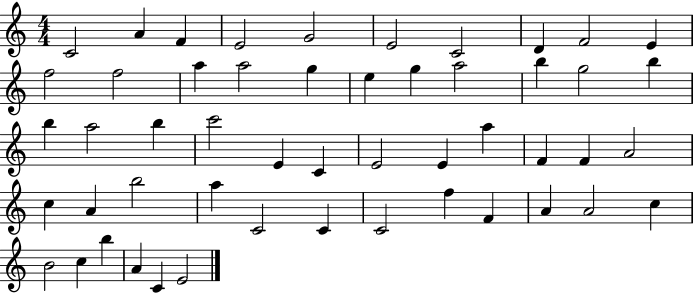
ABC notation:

X:1
T:
M:4/4
L:1/8
K:C
C4 A2 F2 | E4 G4 | E4 C4 | D2 F4 E2 |
f4 f4 | a2 a4 g2 | e2 g2 a4 | b2 g4 b2 |
b2 a4 b2 | c'4 E2 C2 | E4 E2 a2 | F2 F2 A4 |
c2 A2 b4 | a2 C4 C2 | C4 f2 F2 | A2 A4 c2 |
B4 c2 b2 | A2 C2 E4 |]